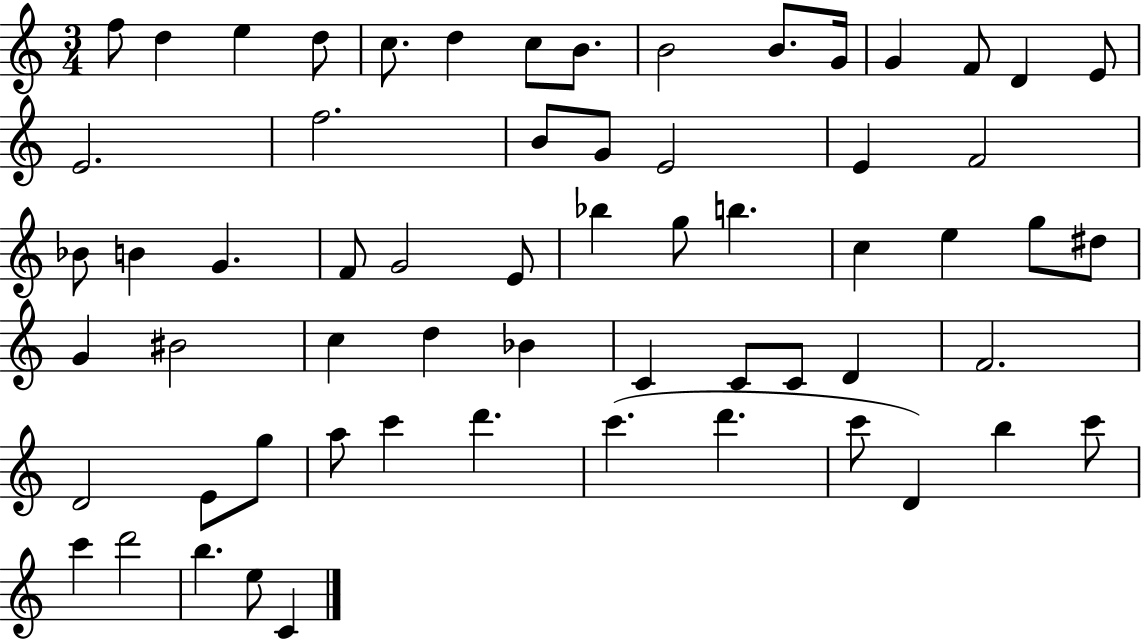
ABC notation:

X:1
T:
M:3/4
L:1/8
K:C
f d2 e2 d | c3/2 d2 c B3/2 | B4 B3/2 G/2 | G2 F D2 E |
E6 | f6 | B G E4 | E2 F4 |
_B =B2 G3 | F G4 E | _b2 g =b3 | c2 e2 g ^d |
G2 ^B4 | c2 d2 _B2 | C2 C C D2 | F6 |
D4 E g | a c'2 d'3 | (c'3 d'3 | c' D2) b2 c' |
c'2 d'4 | b3 e C2 |]